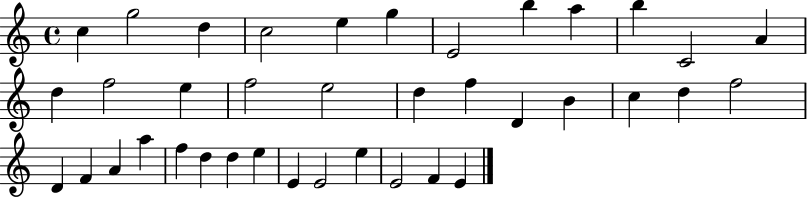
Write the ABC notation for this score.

X:1
T:
M:C
L:1/8
K:C
c2 g4 d2 | c4 e2 g2 | E4 b2 a2 | b2 C4 A2 |
d2 f4 e2 | f4 e4 | d2 f2 D2 B2 | c2 d2 f4 |
D2 F2 A2 a2 | f2 d2 d2 e2 | E2 E4 e2 | E4 F2 E2 |]